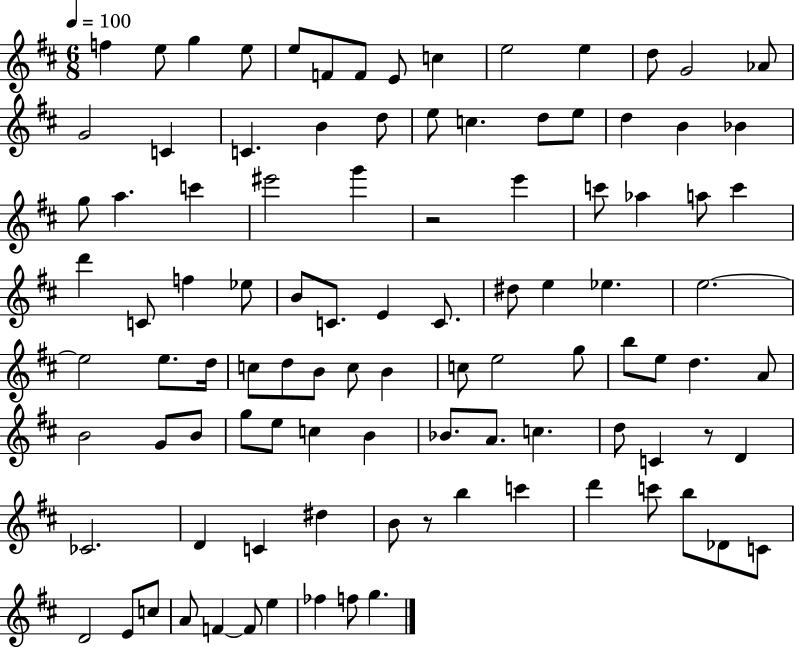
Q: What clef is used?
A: treble